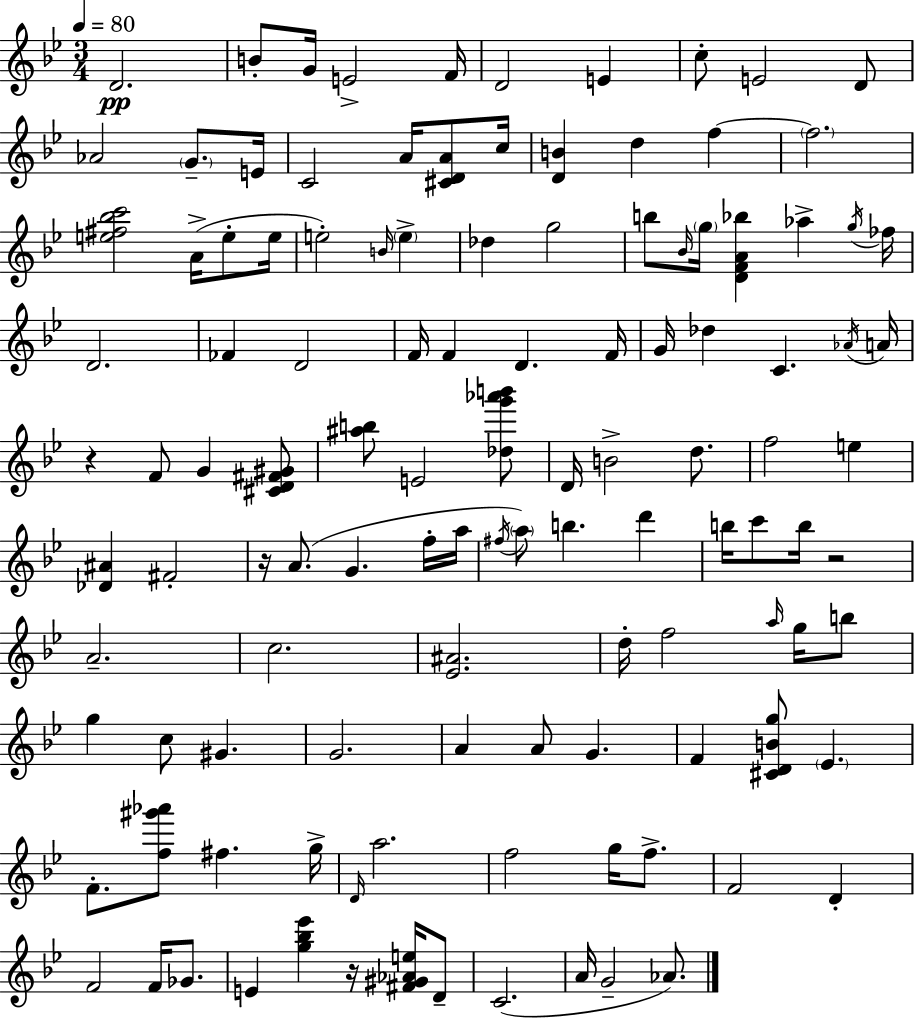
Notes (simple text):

D4/h. B4/e G4/s E4/h F4/s D4/h E4/q C5/e E4/h D4/e Ab4/h G4/e. E4/s C4/h A4/s [C#4,D4,A4]/e C5/s [D4,B4]/q D5/q F5/q F5/h. [E5,F#5,Bb5,C6]/h A4/s E5/e E5/s E5/h {B4/s} E5/q Db5/q G5/h B5/e {Bb4/s} G5/s [D4,F4,A4,Bb5]/q Ab5/q {G5/s} Fb5/s D4/h. Fb4/q D4/h F4/s F4/q D4/q. F4/s G4/s Db5/q C4/q. {Ab4/s} A4/s R/q F4/e G4/q [C#4,D4,F#4,G#4]/e [A#5,B5]/e E4/h [Db5,G6,Ab6,B6]/e D4/s B4/h D5/e. F5/h E5/q [Db4,A#4]/q F#4/h R/s A4/e. G4/q. F5/s A5/s {F#5/s} A5/e B5/q. D6/q B5/s C6/e B5/s R/h A4/h. C5/h. [Eb4,A#4]/h. D5/s F5/h {A5/s} G5/s B5/e G5/q C5/e G#4/q. G4/h. A4/q A4/e G4/q. F4/q [C#4,D4,B4,G5]/e Eb4/q. F4/e. [F5,G#6,Ab6]/e F#5/q. G5/s {D4/s} A5/h. F5/h G5/s F5/e. F4/h D4/q F4/h F4/s Gb4/e. E4/q [G5,Bb5,Eb6]/q R/s [F#4,G#4,Ab4,E5]/s D4/e C4/h. A4/s G4/h Ab4/e.